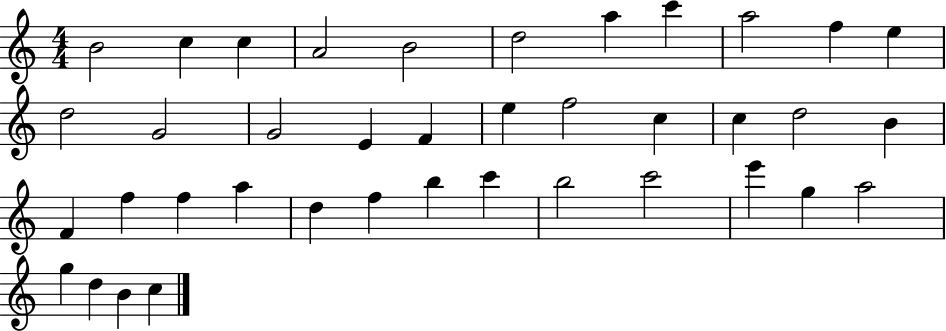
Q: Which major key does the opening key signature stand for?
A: C major